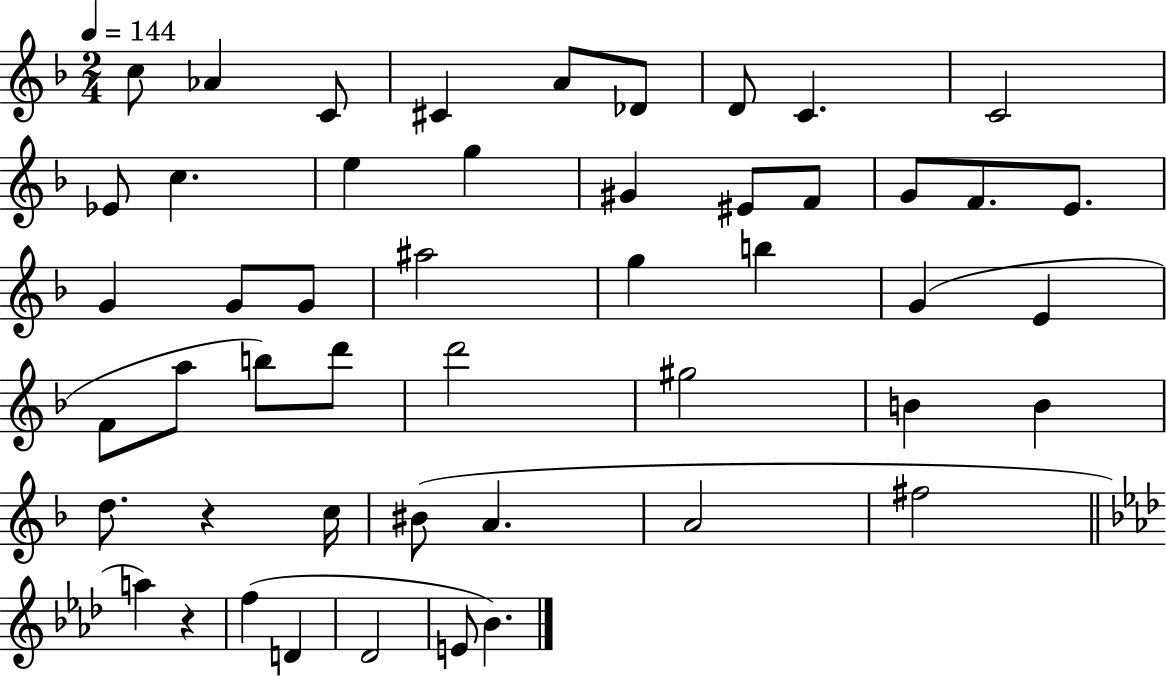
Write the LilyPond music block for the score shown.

{
  \clef treble
  \numericTimeSignature
  \time 2/4
  \key f \major
  \tempo 4 = 144
  c''8 aes'4 c'8 | cis'4 a'8 des'8 | d'8 c'4. | c'2 | \break ees'8 c''4. | e''4 g''4 | gis'4 eis'8 f'8 | g'8 f'8. e'8. | \break g'4 g'8 g'8 | ais''2 | g''4 b''4 | g'4( e'4 | \break f'8 a''8 b''8) d'''8 | d'''2 | gis''2 | b'4 b'4 | \break d''8. r4 c''16 | bis'8( a'4. | a'2 | fis''2 | \break \bar "||" \break \key aes \major a''4) r4 | f''4( d'4 | des'2 | e'8 bes'4.) | \break \bar "|."
}